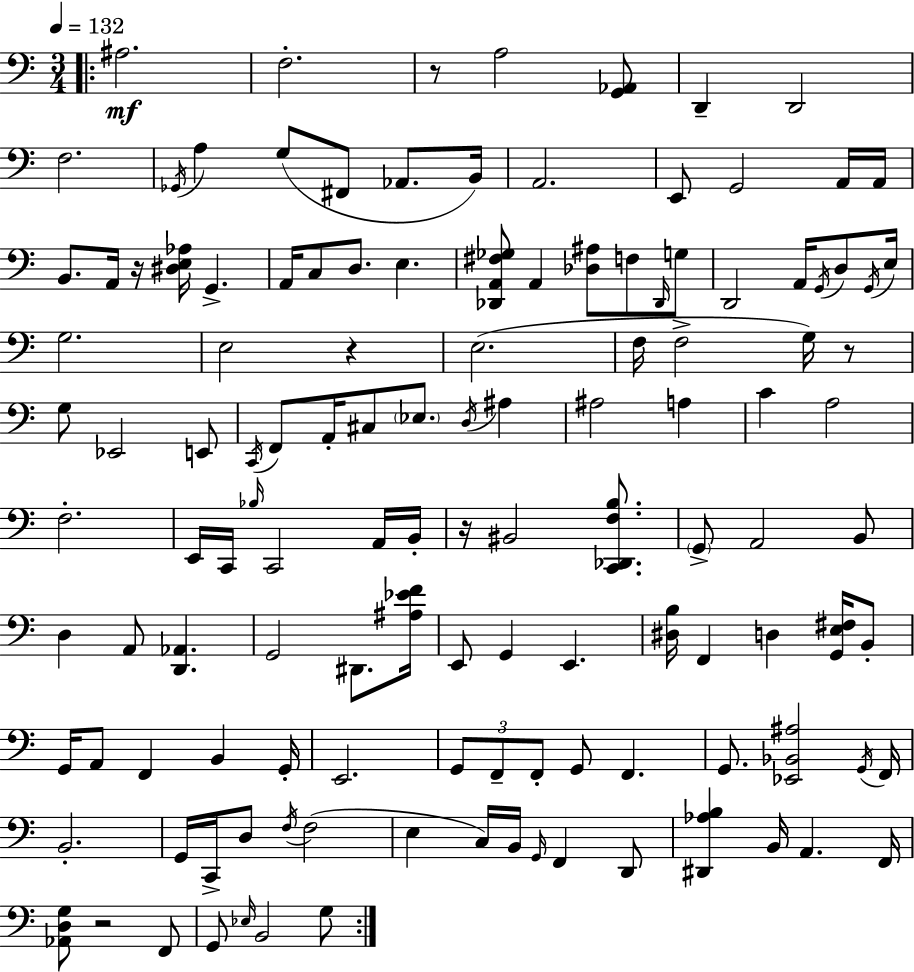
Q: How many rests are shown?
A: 6